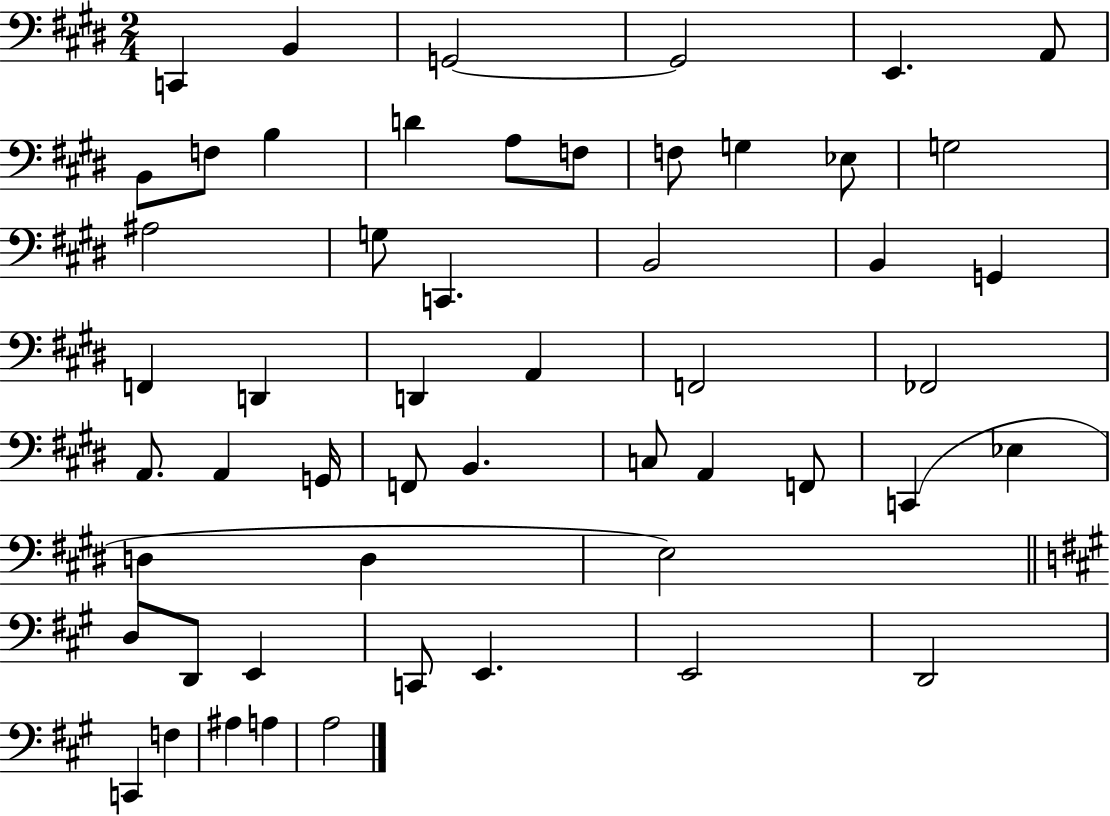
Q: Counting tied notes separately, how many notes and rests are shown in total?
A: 53